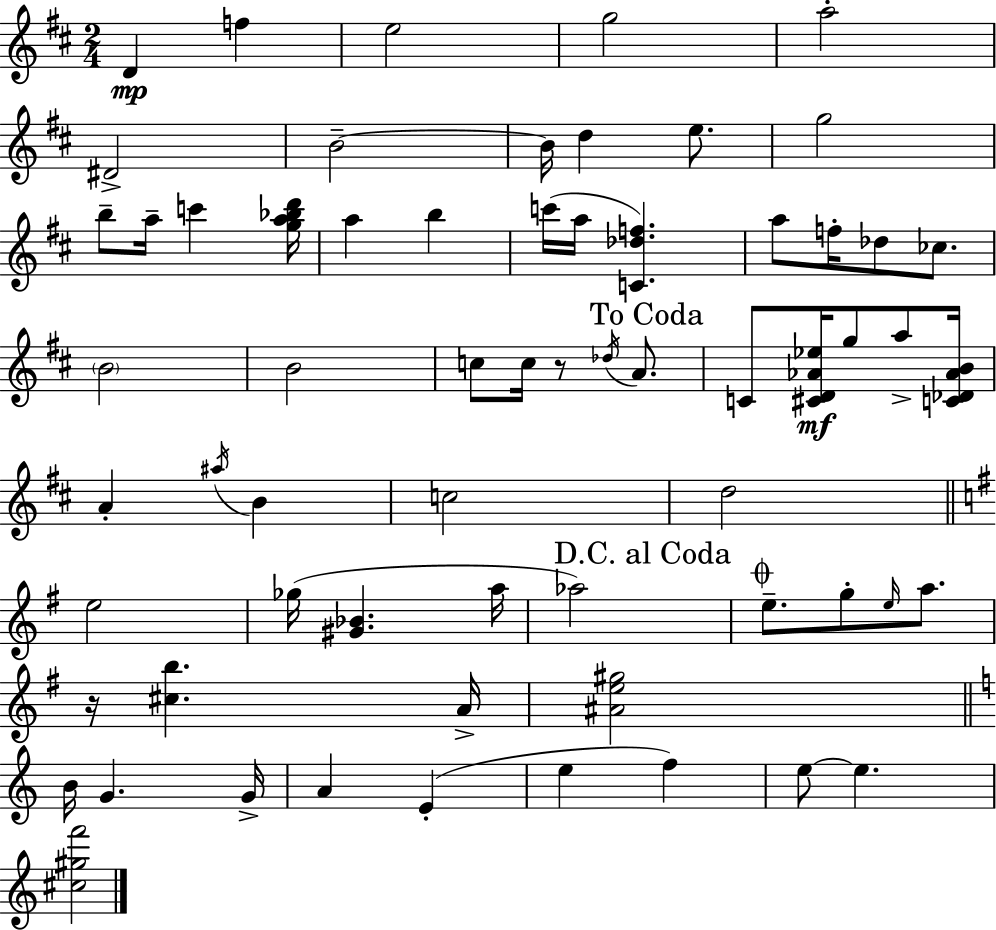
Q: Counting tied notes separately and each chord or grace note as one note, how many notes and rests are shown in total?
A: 64